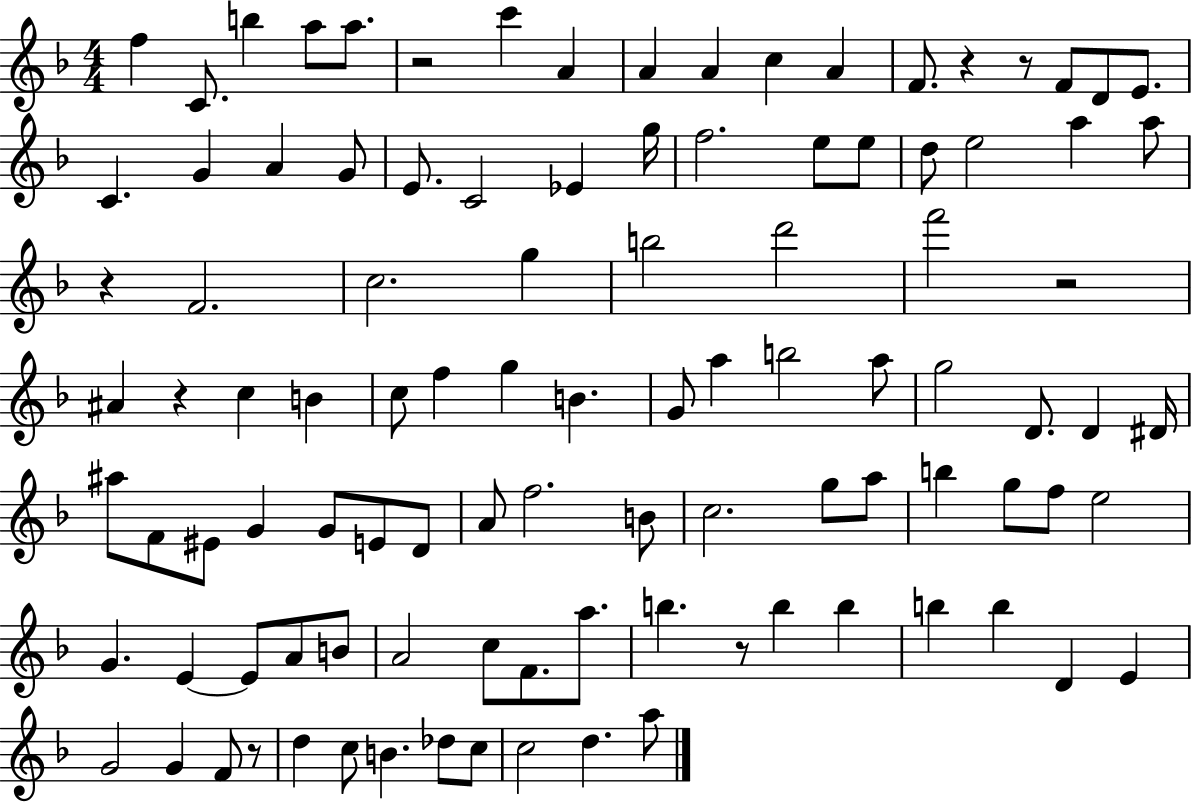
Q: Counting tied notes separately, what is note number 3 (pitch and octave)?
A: B5